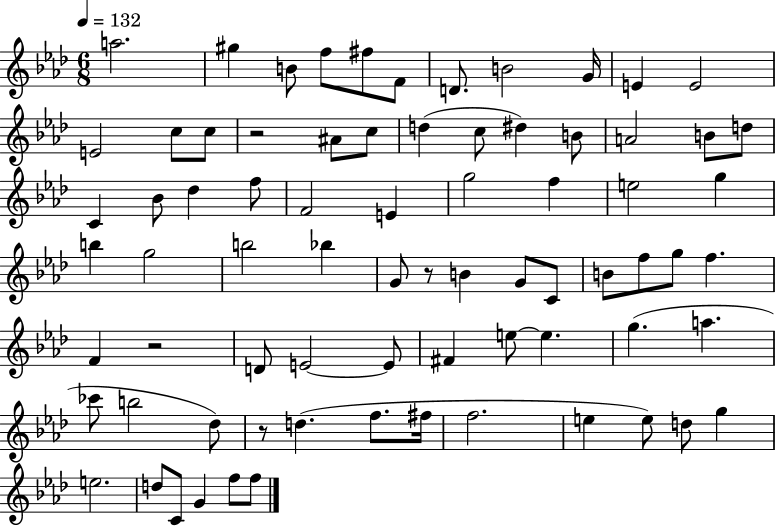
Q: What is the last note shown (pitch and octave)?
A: F5